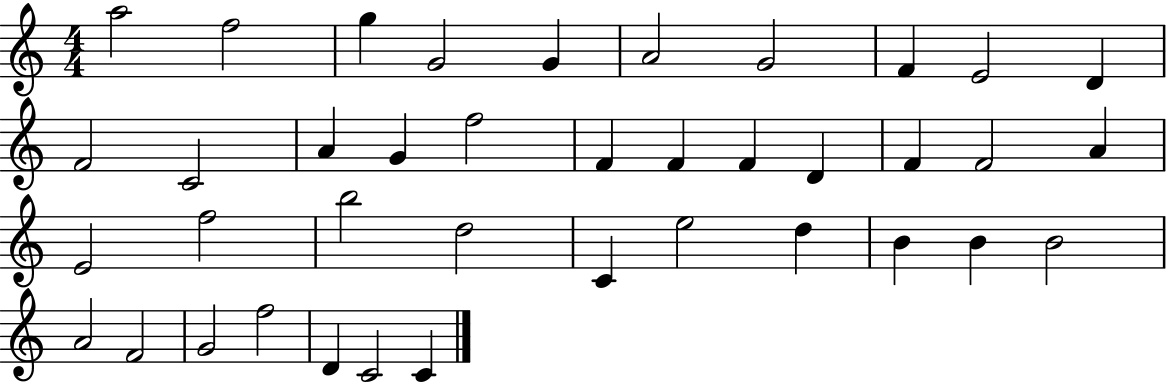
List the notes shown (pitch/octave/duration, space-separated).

A5/h F5/h G5/q G4/h G4/q A4/h G4/h F4/q E4/h D4/q F4/h C4/h A4/q G4/q F5/h F4/q F4/q F4/q D4/q F4/q F4/h A4/q E4/h F5/h B5/h D5/h C4/q E5/h D5/q B4/q B4/q B4/h A4/h F4/h G4/h F5/h D4/q C4/h C4/q